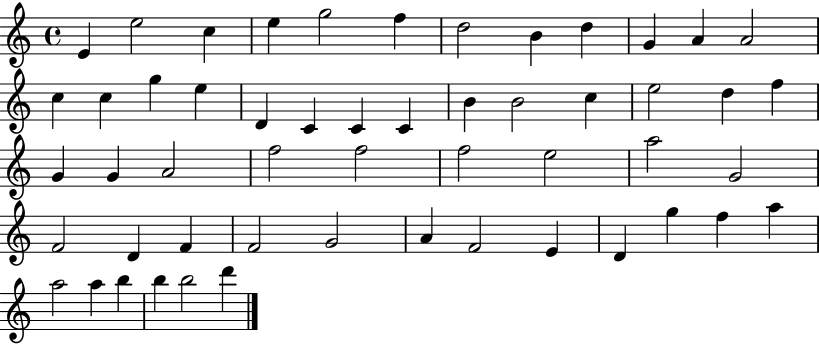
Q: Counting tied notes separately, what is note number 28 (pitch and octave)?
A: G4